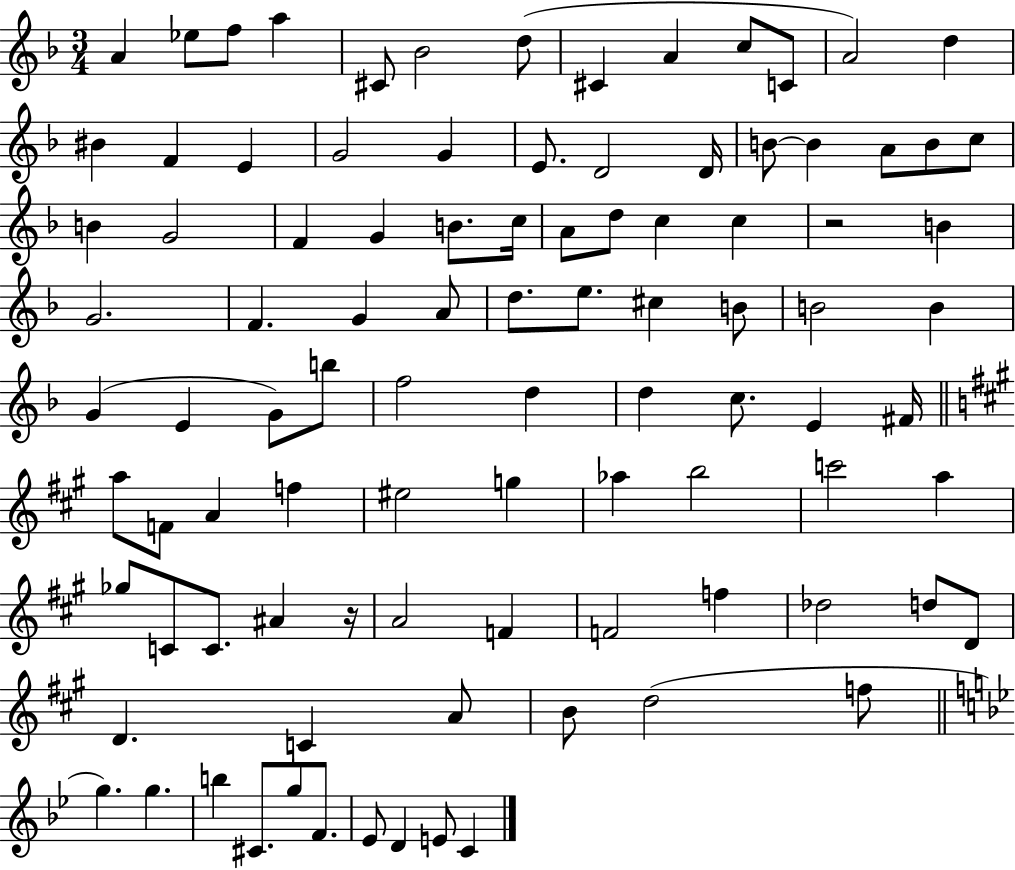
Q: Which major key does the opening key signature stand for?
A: F major